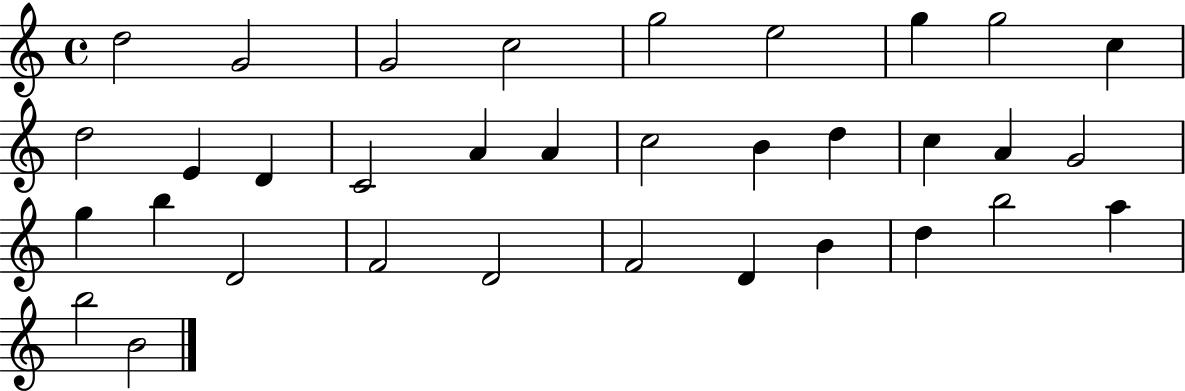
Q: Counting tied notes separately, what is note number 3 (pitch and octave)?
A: G4